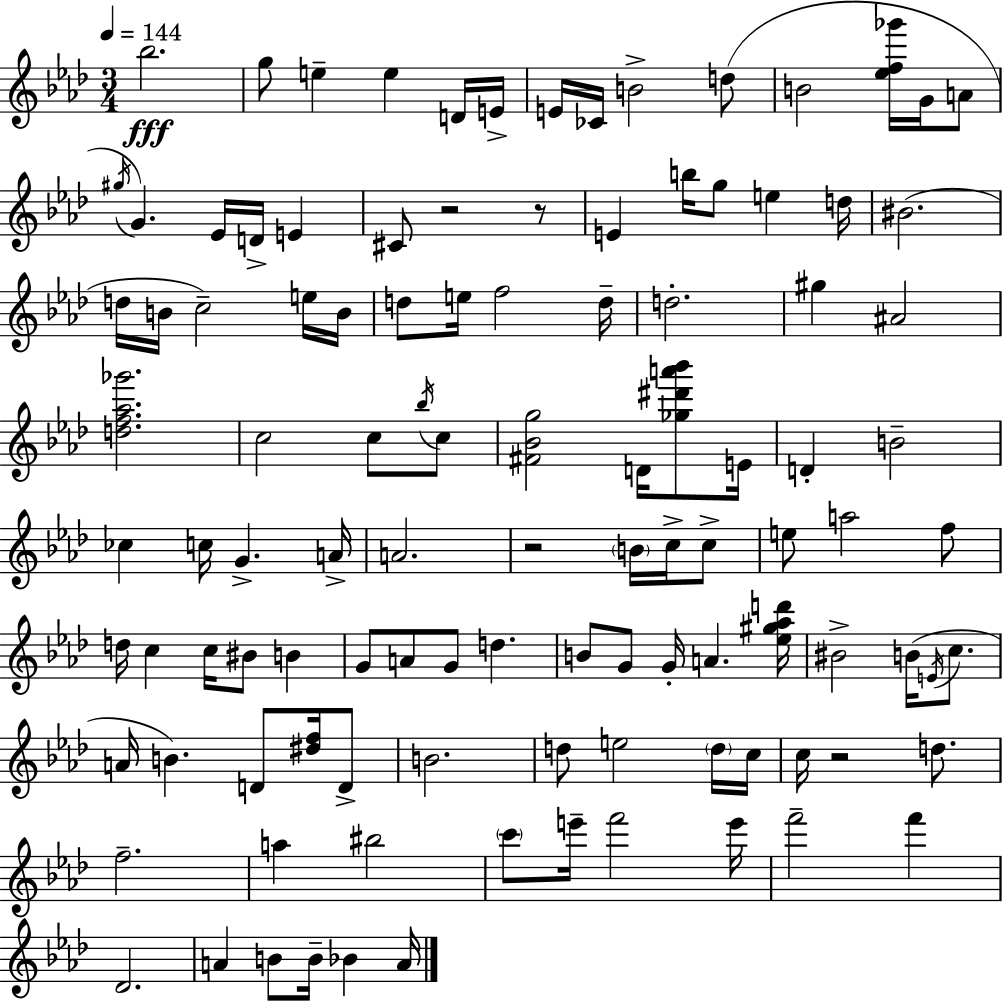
X:1
T:
M:3/4
L:1/8
Q:1/4=144
K:Fm
!fff!b6 | g !tenuto!=e2 =e2 =D/2 !accent!=E/2 | =E/2 _C/2 !accent!=B4 (=d | =B4 [ef_g']/2 =G/2 =A |
{/^g/2} =G3) E/2 !accent!=D/2 =E2 | ^C z4 z | =E2 =b/2 g =e2 =d/2 | (^B6 |
=d/2 =B/2 !tenuto!c4) =e/2 =B/2 | =d =e/2 f4 !tenuto!=d/2 | .=d6 | ^g2 ^A4 |
[=dfa_g']6 | c4 c {/b/2} c | [^FBg]4 =D/2 [_g^d'=a'b'] =E/2 | .=D2 !tenuto!=B4 |
_c2 =c/2 !accent!G3 !accent!=A/2 | =A6 | z4 =B/2 !accent!c/2 !accent!c | =e =a4 f |
=d/2 c2 c/2 ^B =B2 | G =A G =d3 | =B G .G/2 =A3 [e^g_a=d']/2 | !accent!^B4 (=B/2 {/=E/2} c3/2 |
=A/2 =B3) =D [^df]/2 !accent!=D | =B6 | =d =e4 =d/2 c/2 | c/2 z4 =d3/2 |
!tenuto!f6 | =a2 ^b4 | c' !tenuto!=e'/2 f'4 =e'/2 | !tenuto!f'4 f'2 |
D6 | =A2 =B !tenuto!=B/2 _B2 =A/2 |]